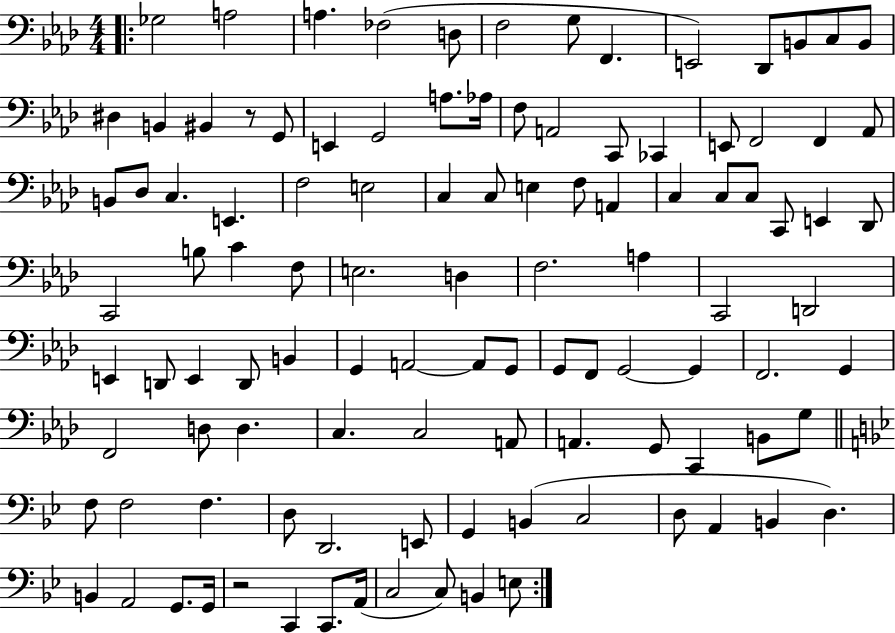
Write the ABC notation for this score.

X:1
T:
M:4/4
L:1/8
K:Ab clef=bass
|: _G,4 =A,4 | =A,3 (_F,4 =D, | F,4 G, F,,3 | =E,,4) D,, =B,, C, =B,, |
^D,2 =B,,2 ^B,,2 z G,, | =E,,2 G,,4 =A,3/2 _A,/2 | F, =A,,4 C,, _C,,2 | =E,, F,,4 F,,2 A,, |
=B,, D, C,3 =E,,3 | F,4 =E,4 | C,2 C, =E,2 F, =A,,2 | C,2 C, C, C,, =E,,2 D,, |
C,,4 =B, C2 F, | =E,6 =D,2 | F,6 =A,2 | C,,4 =D,,4 |
=E,,2 =D,, =E,,2 =D,, =B,,2 | G,,2 =A,,4- =A,, G,, | G,, F,, G,,4- G,,2 | F,,6 G,,2 |
F,,4 =D, =D,3 | C,3 C,4 =A,, | =A,,3 G,, C,,2 =B,, G, ||
K:Gm clef=bass
F, F,4 F,3 | D, D,,6 =E,, | G,,2 (=B,,2 C,4 | D, A,,2 =B,,2 D,3) |
=B,,2 A,,4 G,,3/2 G,,/2 | z4 C,,2 C,,3/2 (A,,/2 | C,4 C,) =B,,2 =E, :|